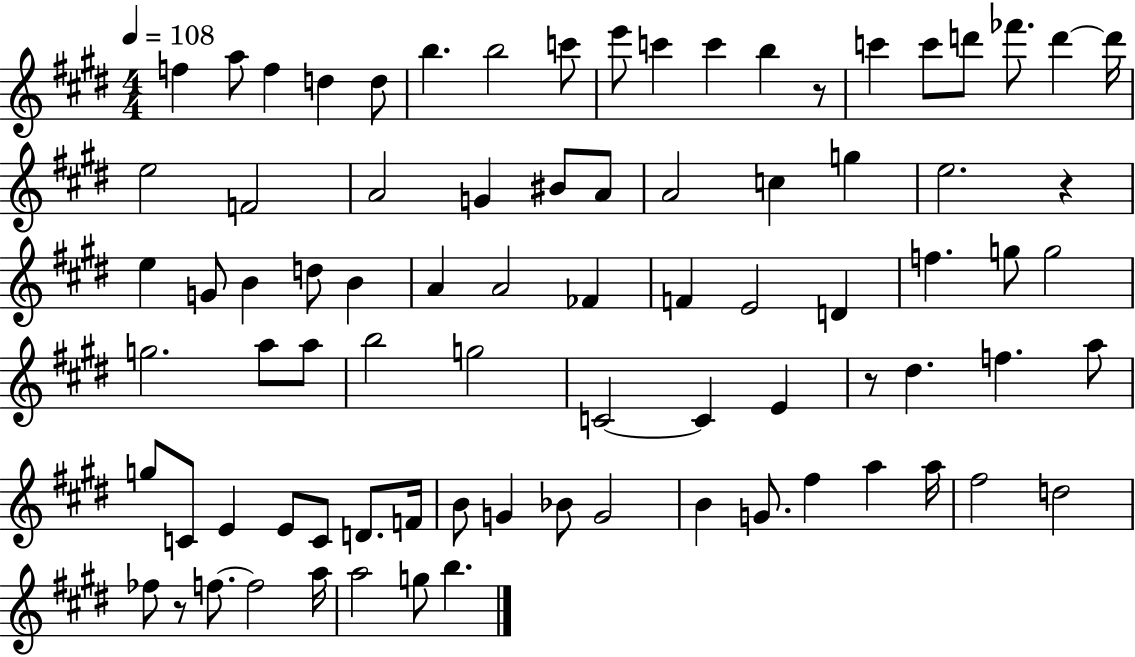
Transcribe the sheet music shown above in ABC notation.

X:1
T:
M:4/4
L:1/8
Q:1/4=108
K:E
=f2 a =f2 =d2 =d | b3 b4 =c' | e' =c'2 =c'2 b2 z | =c'2 =c' =d' _f'3/2 =d'2- =d'/2 |
e4 =F4 | A4 =G2 ^B A | A4 =c2 =g2 | e6 z2 |
e2 =G B2 =d B2 | A2 A4 _F2 | =F2 E4 =D2 | =f3 =g =g4 |
=g6 a a | b4 =g4 | =C4- =C2 E2 | z d3 =f3 a |
=g =C E2 E =C =D3/2 =F/2 | B =G2 _B =G4 | B2 =G3/2 f2 a2 a/2 | f4 =d4 |
_f z =f3/2- =f4 a/2 | a4 =g b3 |]